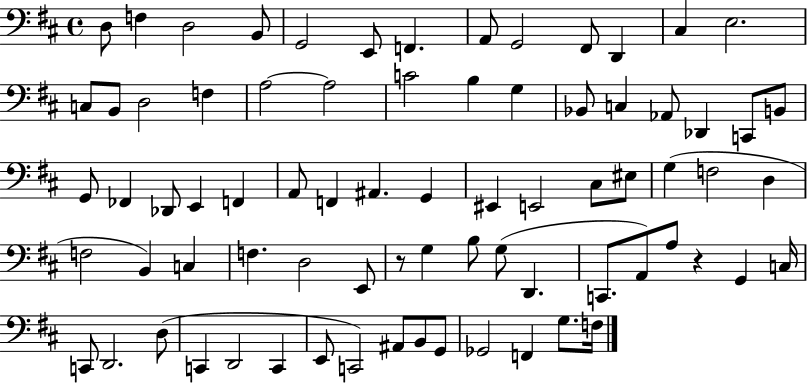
{
  \clef bass
  \time 4/4
  \defaultTimeSignature
  \key d \major
  d8 f4 d2 b,8 | g,2 e,8 f,4. | a,8 g,2 fis,8 d,4 | cis4 e2. | \break c8 b,8 d2 f4 | a2~ a2 | c'2 b4 g4 | bes,8 c4 aes,8 des,4 c,8 b,8 | \break g,8 fes,4 des,8 e,4 f,4 | a,8 f,4 ais,4. g,4 | eis,4 e,2 cis8 eis8 | g4( f2 d4 | \break f2 b,4) c4 | f4. d2 e,8 | r8 g4 b8 g8( d,4. | c,8. a,8) a8 r4 g,4 c16 | \break c,8 d,2. d8( | c,4 d,2 c,4 | e,8 c,2) ais,8 b,8 g,8 | ges,2 f,4 g8. f16 | \break \bar "|."
}